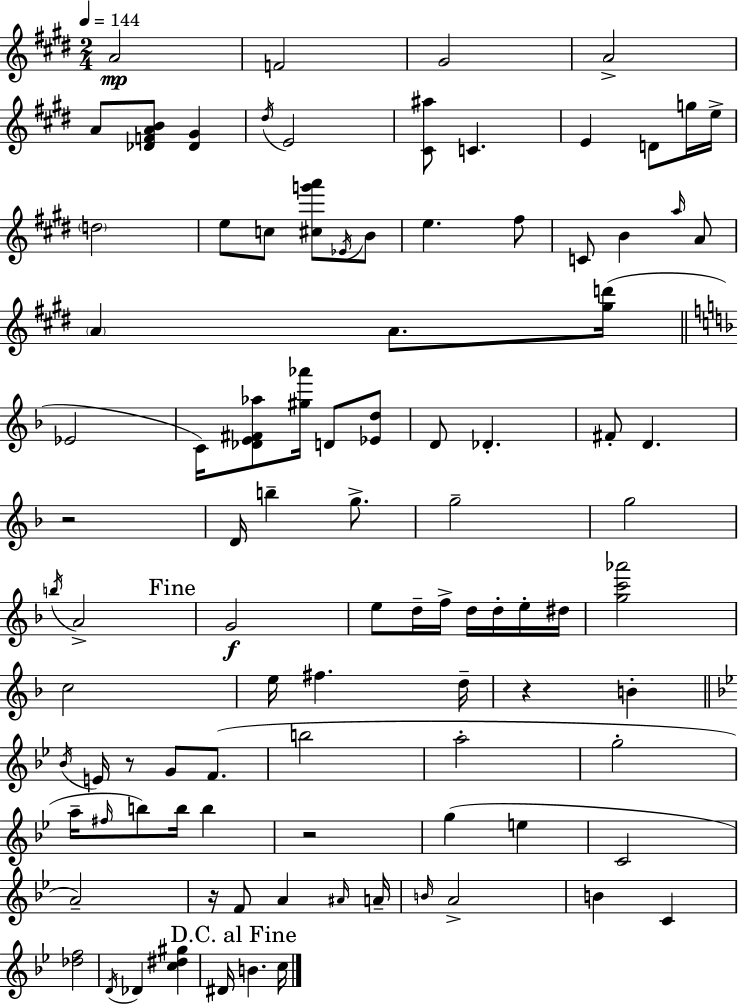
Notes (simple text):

A4/h F4/h G#4/h A4/h A4/e [Db4,F4,A4,B4]/e [Db4,G#4]/q {D#5/s} E4/h [C#4,A#5]/e C4/q. E4/q D4/e G5/s E5/s D5/h E5/e C5/e [C#5,G6,A6]/e {Eb4/s} B4/e E5/q. F#5/e C4/e B4/q {A5/s} A4/e A4/q A4/e. [G#5,D6]/s Eb4/h C4/s [Db4,E4,F#4,Ab5]/e [G#5,Ab6]/s D4/e [Eb4,D5]/e D4/e Db4/q. F#4/e D4/q. R/h D4/s B5/q G5/e. G5/h G5/h {B5/s} A4/h G4/h E5/e D5/s F5/s D5/s D5/s E5/s D#5/s [G5,C6,Ab6]/h C5/h E5/s F#5/q. D5/s R/q B4/q {Bb4/s} E4/s R/e G4/e F4/e. B5/h A5/h G5/h A5/s {F#5/s} B5/e B5/s B5/q R/h G5/q E5/q C4/h A4/h R/s F4/e A4/q {A#4/s} A4/s {B4/s} A4/h B4/q C4/q [Db5,F5]/h {D4/s} Db4/q [C5,D#5,G#5]/q D#4/s B4/q. C5/s